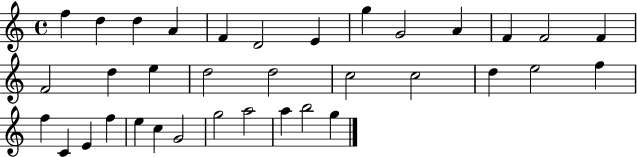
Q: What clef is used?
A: treble